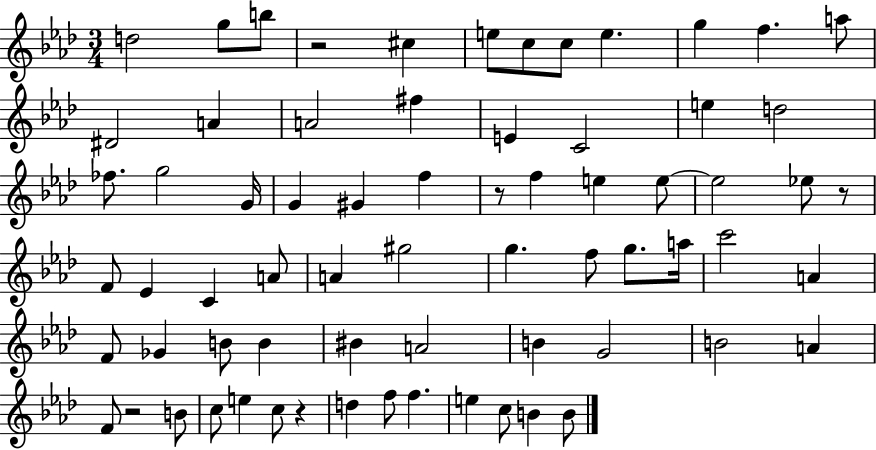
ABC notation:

X:1
T:
M:3/4
L:1/8
K:Ab
=d4 g =b | z4 ^c2 | =e c c =e3 | g2 f3 =a |
^D4 =A2 | =A4 ^f2 | =E2 C4 | =e2 =d4 |
_f3/2 g4 G/2 | G2 ^G2 f2 | z f2 =e2 =e- | =e4 _e z |
F E2 C2 =A | =A2 ^g4 | g3 f g3/2 =a/2 | c'4 =A2 |
F _G2 =B =B2 | ^B2 =A4 | =B2 G4 | =B4 =A2 |
F z4 =B | c =e2 c z2 | =d2 f f3 | =e2 c =B2 =B |]